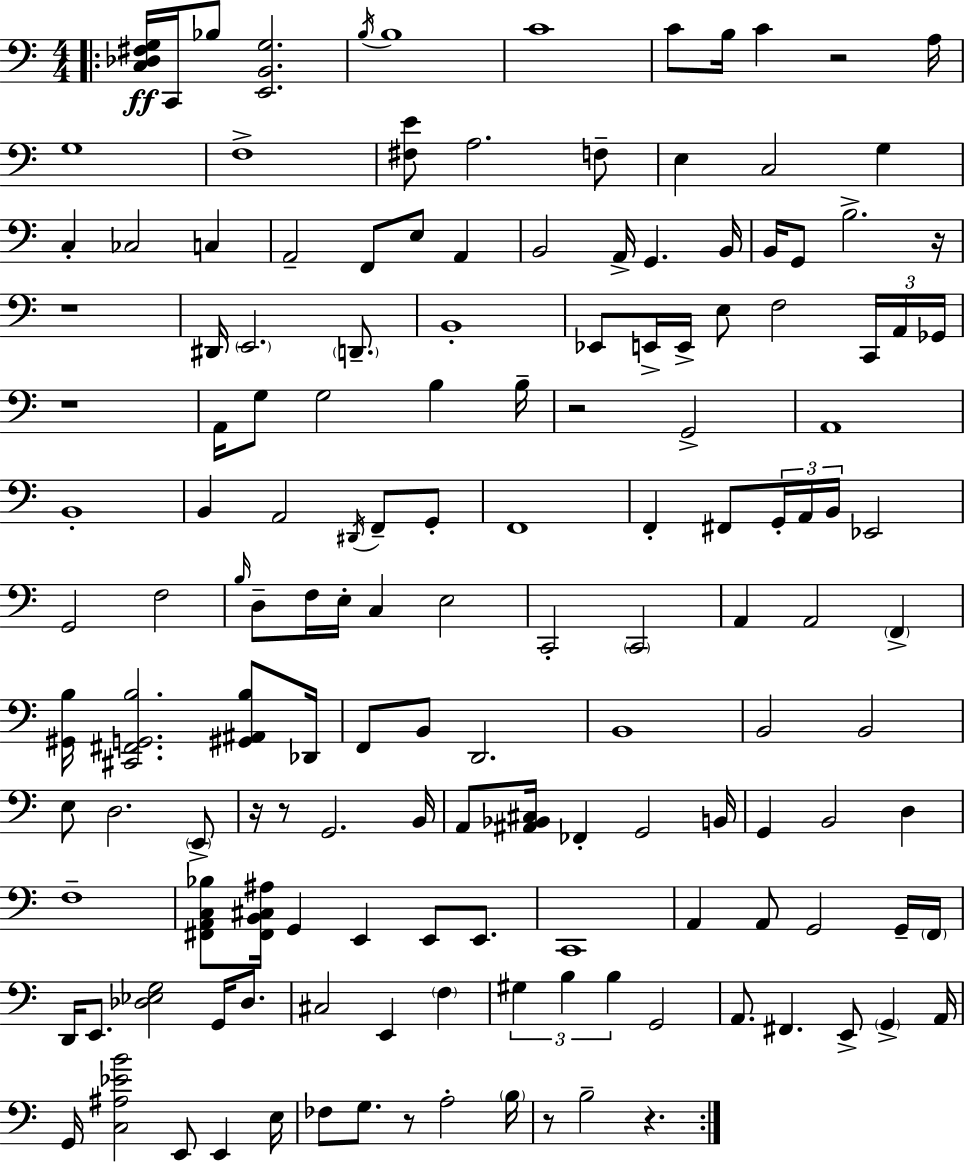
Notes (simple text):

[C3,Db3,F#3,G3]/s C2/s Bb3/e [E2,B2,G3]/h. {B3/s} B3/w C4/w C4/e B3/s C4/q R/h A3/s G3/w F3/w [F#3,E4]/e A3/h. F3/e E3/q C3/h G3/q C3/q Cb3/h C3/q A2/h F2/e E3/e A2/q B2/h A2/s G2/q. B2/s B2/s G2/e B3/h. R/s R/w D#2/s E2/h. D2/e. B2/w Eb2/e E2/s E2/s E3/e F3/h 3(C2/s A2/s Gb2/s) R/w A2/s G3/e G3/h B3/q B3/s R/h G2/h A2/w B2/w B2/q A2/h {D#2/s} F2/e G2/e F2/w F2/q F#2/e 3(G2/s A2/s B2/s) Eb2/h G2/h F3/h {B3/s} D3/e F3/s E3/s C3/q E3/h C2/h C2/h A2/q A2/h F2/q [G#2,B3]/s [C#2,F#2,G2,B3]/h. [G#2,A#2,B3]/e Db2/s F2/e B2/e D2/h. B2/w B2/h B2/h E3/e D3/h. E2/e R/s R/e G2/h. B2/s A2/e [A#2,Bb2,C#3]/s Fb2/q G2/h B2/s G2/q B2/h D3/q F3/w [F#2,A2,C3,Bb3]/e [F#2,B2,C#3,A#3]/s G2/q E2/q E2/e E2/e. C2/w A2/q A2/e G2/h G2/s F2/s D2/s E2/e. [Db3,Eb3,G3]/h G2/s Db3/e. C#3/h E2/q F3/q 3(G#3/q B3/q B3/q) G2/h A2/e. F#2/q. E2/e G2/q A2/s G2/s [C3,A#3,Eb4,B4]/h E2/e E2/q E3/s Fb3/e G3/e. R/e A3/h B3/s R/e B3/h R/q.